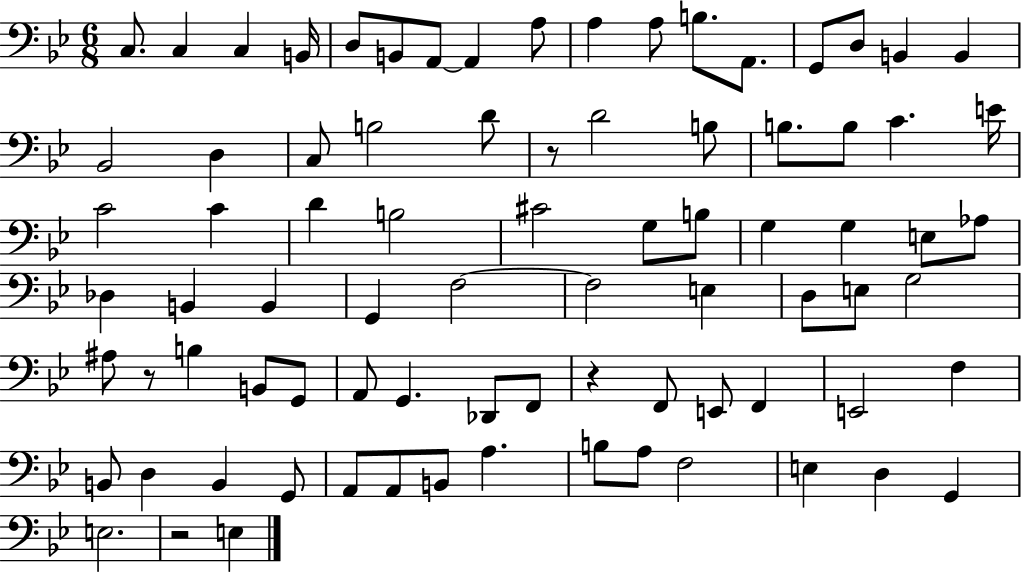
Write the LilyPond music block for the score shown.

{
  \clef bass
  \numericTimeSignature
  \time 6/8
  \key bes \major
  c8. c4 c4 b,16 | d8 b,8 a,8~ a,4 a8 | a4 a8 b8. a,8. | g,8 d8 b,4 b,4 | \break bes,2 d4 | c8 b2 d'8 | r8 d'2 b8 | b8. b8 c'4. e'16 | \break c'2 c'4 | d'4 b2 | cis'2 g8 b8 | g4 g4 e8 aes8 | \break des4 b,4 b,4 | g,4 f2~ | f2 e4 | d8 e8 g2 | \break ais8 r8 b4 b,8 g,8 | a,8 g,4. des,8 f,8 | r4 f,8 e,8 f,4 | e,2 f4 | \break b,8 d4 b,4 g,8 | a,8 a,8 b,8 a4. | b8 a8 f2 | e4 d4 g,4 | \break e2. | r2 e4 | \bar "|."
}